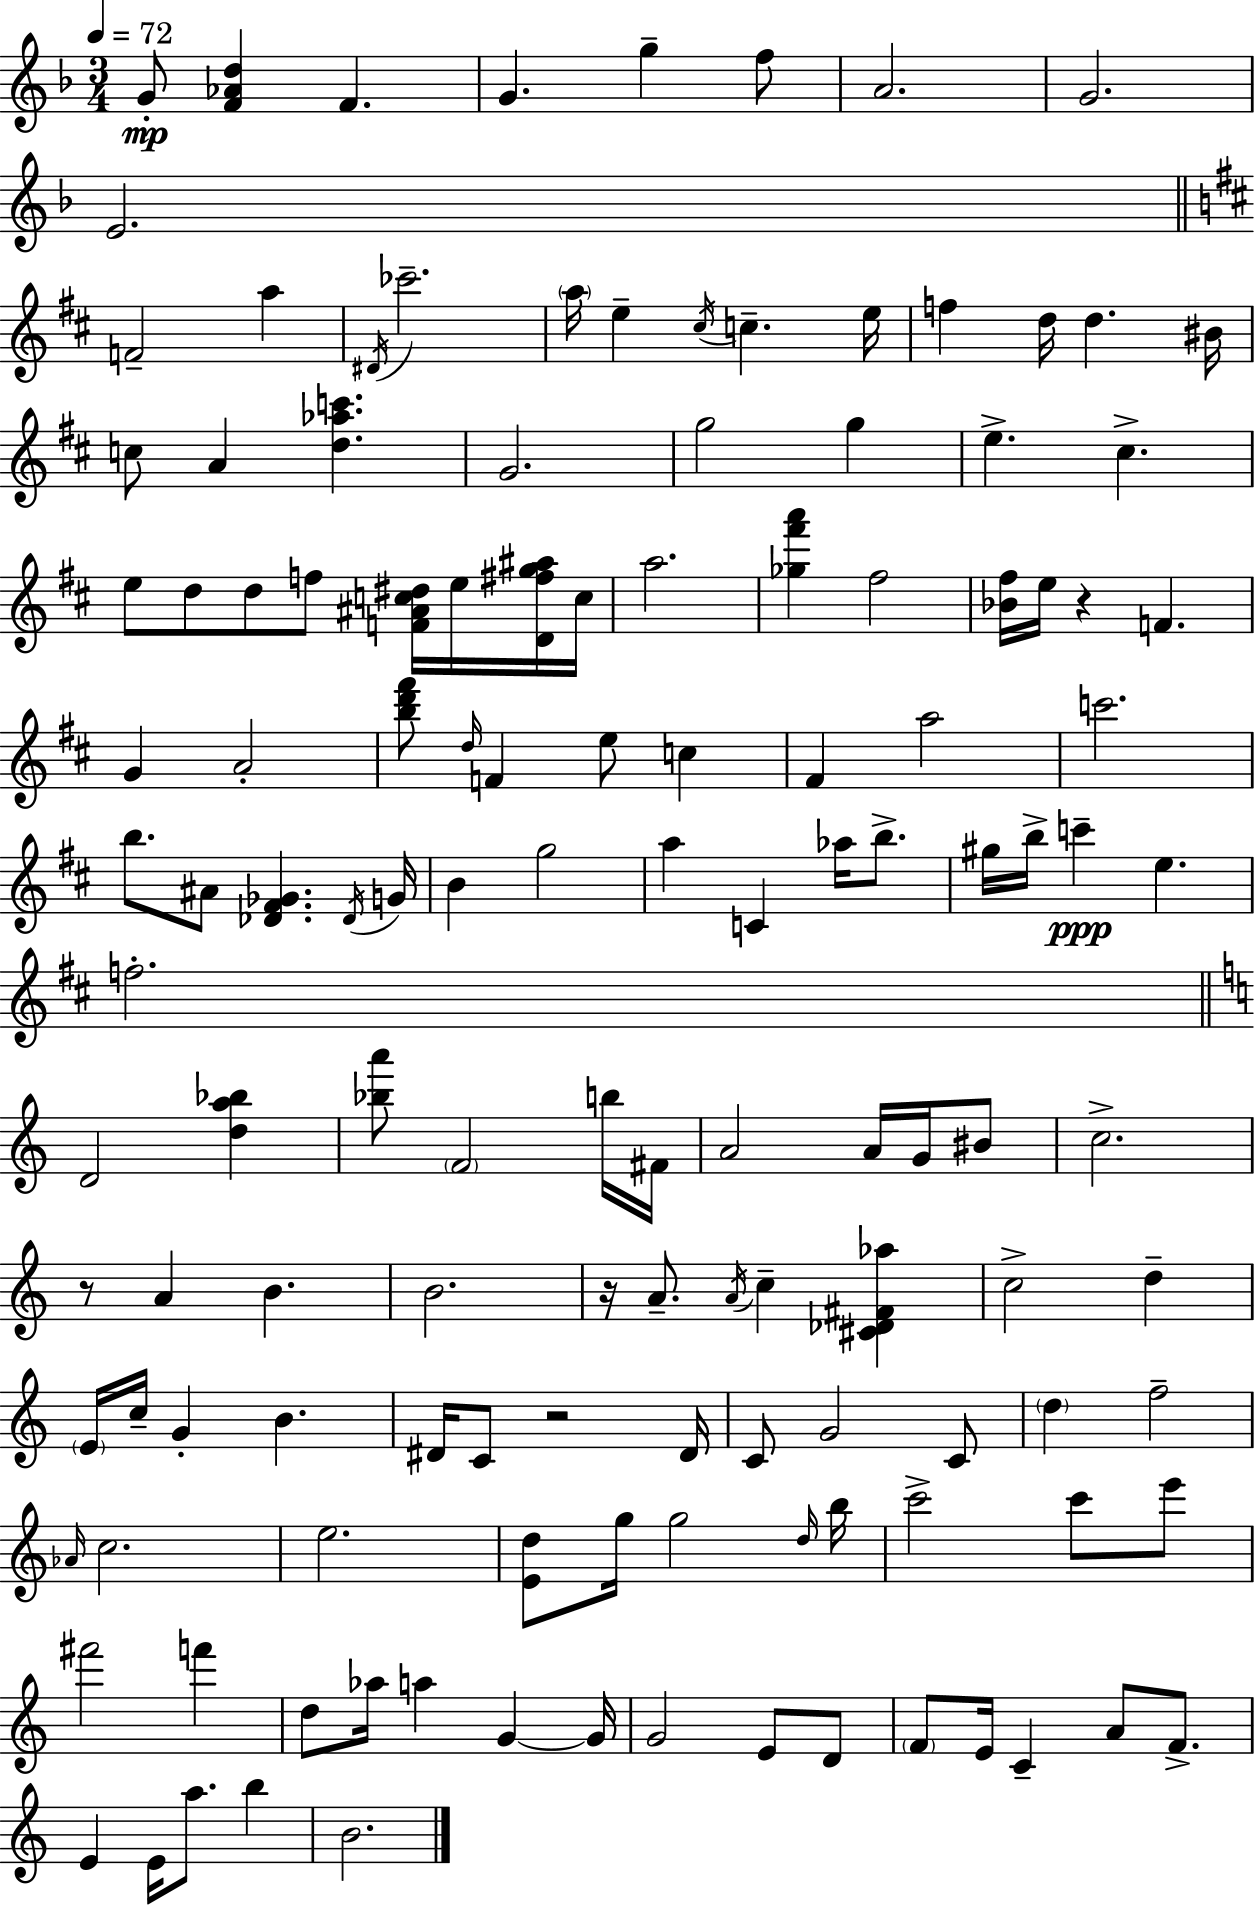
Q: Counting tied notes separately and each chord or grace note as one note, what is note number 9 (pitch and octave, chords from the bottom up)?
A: E4